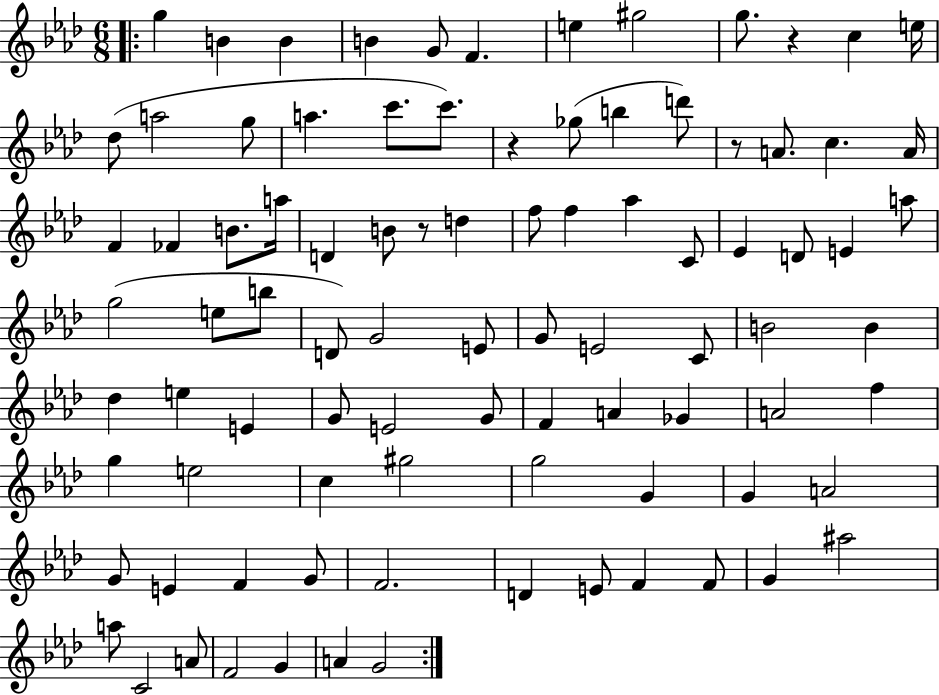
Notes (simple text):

G5/q B4/q B4/q B4/q G4/e F4/q. E5/q G#5/h G5/e. R/q C5/q E5/s Db5/e A5/h G5/e A5/q. C6/e. C6/e. R/q Gb5/e B5/q D6/e R/e A4/e. C5/q. A4/s F4/q Fb4/q B4/e. A5/s D4/q B4/e R/e D5/q F5/e F5/q Ab5/q C4/e Eb4/q D4/e E4/q A5/e G5/h E5/e B5/e D4/e G4/h E4/e G4/e E4/h C4/e B4/h B4/q Db5/q E5/q E4/q G4/e E4/h G4/e F4/q A4/q Gb4/q A4/h F5/q G5/q E5/h C5/q G#5/h G5/h G4/q G4/q A4/h G4/e E4/q F4/q G4/e F4/h. D4/q E4/e F4/q F4/e G4/q A#5/h A5/e C4/h A4/e F4/h G4/q A4/q G4/h